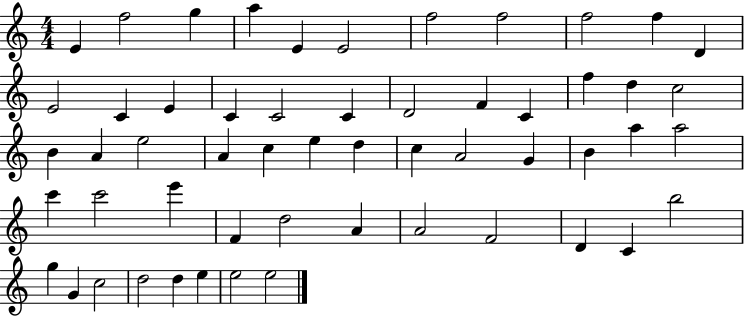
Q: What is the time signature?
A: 4/4